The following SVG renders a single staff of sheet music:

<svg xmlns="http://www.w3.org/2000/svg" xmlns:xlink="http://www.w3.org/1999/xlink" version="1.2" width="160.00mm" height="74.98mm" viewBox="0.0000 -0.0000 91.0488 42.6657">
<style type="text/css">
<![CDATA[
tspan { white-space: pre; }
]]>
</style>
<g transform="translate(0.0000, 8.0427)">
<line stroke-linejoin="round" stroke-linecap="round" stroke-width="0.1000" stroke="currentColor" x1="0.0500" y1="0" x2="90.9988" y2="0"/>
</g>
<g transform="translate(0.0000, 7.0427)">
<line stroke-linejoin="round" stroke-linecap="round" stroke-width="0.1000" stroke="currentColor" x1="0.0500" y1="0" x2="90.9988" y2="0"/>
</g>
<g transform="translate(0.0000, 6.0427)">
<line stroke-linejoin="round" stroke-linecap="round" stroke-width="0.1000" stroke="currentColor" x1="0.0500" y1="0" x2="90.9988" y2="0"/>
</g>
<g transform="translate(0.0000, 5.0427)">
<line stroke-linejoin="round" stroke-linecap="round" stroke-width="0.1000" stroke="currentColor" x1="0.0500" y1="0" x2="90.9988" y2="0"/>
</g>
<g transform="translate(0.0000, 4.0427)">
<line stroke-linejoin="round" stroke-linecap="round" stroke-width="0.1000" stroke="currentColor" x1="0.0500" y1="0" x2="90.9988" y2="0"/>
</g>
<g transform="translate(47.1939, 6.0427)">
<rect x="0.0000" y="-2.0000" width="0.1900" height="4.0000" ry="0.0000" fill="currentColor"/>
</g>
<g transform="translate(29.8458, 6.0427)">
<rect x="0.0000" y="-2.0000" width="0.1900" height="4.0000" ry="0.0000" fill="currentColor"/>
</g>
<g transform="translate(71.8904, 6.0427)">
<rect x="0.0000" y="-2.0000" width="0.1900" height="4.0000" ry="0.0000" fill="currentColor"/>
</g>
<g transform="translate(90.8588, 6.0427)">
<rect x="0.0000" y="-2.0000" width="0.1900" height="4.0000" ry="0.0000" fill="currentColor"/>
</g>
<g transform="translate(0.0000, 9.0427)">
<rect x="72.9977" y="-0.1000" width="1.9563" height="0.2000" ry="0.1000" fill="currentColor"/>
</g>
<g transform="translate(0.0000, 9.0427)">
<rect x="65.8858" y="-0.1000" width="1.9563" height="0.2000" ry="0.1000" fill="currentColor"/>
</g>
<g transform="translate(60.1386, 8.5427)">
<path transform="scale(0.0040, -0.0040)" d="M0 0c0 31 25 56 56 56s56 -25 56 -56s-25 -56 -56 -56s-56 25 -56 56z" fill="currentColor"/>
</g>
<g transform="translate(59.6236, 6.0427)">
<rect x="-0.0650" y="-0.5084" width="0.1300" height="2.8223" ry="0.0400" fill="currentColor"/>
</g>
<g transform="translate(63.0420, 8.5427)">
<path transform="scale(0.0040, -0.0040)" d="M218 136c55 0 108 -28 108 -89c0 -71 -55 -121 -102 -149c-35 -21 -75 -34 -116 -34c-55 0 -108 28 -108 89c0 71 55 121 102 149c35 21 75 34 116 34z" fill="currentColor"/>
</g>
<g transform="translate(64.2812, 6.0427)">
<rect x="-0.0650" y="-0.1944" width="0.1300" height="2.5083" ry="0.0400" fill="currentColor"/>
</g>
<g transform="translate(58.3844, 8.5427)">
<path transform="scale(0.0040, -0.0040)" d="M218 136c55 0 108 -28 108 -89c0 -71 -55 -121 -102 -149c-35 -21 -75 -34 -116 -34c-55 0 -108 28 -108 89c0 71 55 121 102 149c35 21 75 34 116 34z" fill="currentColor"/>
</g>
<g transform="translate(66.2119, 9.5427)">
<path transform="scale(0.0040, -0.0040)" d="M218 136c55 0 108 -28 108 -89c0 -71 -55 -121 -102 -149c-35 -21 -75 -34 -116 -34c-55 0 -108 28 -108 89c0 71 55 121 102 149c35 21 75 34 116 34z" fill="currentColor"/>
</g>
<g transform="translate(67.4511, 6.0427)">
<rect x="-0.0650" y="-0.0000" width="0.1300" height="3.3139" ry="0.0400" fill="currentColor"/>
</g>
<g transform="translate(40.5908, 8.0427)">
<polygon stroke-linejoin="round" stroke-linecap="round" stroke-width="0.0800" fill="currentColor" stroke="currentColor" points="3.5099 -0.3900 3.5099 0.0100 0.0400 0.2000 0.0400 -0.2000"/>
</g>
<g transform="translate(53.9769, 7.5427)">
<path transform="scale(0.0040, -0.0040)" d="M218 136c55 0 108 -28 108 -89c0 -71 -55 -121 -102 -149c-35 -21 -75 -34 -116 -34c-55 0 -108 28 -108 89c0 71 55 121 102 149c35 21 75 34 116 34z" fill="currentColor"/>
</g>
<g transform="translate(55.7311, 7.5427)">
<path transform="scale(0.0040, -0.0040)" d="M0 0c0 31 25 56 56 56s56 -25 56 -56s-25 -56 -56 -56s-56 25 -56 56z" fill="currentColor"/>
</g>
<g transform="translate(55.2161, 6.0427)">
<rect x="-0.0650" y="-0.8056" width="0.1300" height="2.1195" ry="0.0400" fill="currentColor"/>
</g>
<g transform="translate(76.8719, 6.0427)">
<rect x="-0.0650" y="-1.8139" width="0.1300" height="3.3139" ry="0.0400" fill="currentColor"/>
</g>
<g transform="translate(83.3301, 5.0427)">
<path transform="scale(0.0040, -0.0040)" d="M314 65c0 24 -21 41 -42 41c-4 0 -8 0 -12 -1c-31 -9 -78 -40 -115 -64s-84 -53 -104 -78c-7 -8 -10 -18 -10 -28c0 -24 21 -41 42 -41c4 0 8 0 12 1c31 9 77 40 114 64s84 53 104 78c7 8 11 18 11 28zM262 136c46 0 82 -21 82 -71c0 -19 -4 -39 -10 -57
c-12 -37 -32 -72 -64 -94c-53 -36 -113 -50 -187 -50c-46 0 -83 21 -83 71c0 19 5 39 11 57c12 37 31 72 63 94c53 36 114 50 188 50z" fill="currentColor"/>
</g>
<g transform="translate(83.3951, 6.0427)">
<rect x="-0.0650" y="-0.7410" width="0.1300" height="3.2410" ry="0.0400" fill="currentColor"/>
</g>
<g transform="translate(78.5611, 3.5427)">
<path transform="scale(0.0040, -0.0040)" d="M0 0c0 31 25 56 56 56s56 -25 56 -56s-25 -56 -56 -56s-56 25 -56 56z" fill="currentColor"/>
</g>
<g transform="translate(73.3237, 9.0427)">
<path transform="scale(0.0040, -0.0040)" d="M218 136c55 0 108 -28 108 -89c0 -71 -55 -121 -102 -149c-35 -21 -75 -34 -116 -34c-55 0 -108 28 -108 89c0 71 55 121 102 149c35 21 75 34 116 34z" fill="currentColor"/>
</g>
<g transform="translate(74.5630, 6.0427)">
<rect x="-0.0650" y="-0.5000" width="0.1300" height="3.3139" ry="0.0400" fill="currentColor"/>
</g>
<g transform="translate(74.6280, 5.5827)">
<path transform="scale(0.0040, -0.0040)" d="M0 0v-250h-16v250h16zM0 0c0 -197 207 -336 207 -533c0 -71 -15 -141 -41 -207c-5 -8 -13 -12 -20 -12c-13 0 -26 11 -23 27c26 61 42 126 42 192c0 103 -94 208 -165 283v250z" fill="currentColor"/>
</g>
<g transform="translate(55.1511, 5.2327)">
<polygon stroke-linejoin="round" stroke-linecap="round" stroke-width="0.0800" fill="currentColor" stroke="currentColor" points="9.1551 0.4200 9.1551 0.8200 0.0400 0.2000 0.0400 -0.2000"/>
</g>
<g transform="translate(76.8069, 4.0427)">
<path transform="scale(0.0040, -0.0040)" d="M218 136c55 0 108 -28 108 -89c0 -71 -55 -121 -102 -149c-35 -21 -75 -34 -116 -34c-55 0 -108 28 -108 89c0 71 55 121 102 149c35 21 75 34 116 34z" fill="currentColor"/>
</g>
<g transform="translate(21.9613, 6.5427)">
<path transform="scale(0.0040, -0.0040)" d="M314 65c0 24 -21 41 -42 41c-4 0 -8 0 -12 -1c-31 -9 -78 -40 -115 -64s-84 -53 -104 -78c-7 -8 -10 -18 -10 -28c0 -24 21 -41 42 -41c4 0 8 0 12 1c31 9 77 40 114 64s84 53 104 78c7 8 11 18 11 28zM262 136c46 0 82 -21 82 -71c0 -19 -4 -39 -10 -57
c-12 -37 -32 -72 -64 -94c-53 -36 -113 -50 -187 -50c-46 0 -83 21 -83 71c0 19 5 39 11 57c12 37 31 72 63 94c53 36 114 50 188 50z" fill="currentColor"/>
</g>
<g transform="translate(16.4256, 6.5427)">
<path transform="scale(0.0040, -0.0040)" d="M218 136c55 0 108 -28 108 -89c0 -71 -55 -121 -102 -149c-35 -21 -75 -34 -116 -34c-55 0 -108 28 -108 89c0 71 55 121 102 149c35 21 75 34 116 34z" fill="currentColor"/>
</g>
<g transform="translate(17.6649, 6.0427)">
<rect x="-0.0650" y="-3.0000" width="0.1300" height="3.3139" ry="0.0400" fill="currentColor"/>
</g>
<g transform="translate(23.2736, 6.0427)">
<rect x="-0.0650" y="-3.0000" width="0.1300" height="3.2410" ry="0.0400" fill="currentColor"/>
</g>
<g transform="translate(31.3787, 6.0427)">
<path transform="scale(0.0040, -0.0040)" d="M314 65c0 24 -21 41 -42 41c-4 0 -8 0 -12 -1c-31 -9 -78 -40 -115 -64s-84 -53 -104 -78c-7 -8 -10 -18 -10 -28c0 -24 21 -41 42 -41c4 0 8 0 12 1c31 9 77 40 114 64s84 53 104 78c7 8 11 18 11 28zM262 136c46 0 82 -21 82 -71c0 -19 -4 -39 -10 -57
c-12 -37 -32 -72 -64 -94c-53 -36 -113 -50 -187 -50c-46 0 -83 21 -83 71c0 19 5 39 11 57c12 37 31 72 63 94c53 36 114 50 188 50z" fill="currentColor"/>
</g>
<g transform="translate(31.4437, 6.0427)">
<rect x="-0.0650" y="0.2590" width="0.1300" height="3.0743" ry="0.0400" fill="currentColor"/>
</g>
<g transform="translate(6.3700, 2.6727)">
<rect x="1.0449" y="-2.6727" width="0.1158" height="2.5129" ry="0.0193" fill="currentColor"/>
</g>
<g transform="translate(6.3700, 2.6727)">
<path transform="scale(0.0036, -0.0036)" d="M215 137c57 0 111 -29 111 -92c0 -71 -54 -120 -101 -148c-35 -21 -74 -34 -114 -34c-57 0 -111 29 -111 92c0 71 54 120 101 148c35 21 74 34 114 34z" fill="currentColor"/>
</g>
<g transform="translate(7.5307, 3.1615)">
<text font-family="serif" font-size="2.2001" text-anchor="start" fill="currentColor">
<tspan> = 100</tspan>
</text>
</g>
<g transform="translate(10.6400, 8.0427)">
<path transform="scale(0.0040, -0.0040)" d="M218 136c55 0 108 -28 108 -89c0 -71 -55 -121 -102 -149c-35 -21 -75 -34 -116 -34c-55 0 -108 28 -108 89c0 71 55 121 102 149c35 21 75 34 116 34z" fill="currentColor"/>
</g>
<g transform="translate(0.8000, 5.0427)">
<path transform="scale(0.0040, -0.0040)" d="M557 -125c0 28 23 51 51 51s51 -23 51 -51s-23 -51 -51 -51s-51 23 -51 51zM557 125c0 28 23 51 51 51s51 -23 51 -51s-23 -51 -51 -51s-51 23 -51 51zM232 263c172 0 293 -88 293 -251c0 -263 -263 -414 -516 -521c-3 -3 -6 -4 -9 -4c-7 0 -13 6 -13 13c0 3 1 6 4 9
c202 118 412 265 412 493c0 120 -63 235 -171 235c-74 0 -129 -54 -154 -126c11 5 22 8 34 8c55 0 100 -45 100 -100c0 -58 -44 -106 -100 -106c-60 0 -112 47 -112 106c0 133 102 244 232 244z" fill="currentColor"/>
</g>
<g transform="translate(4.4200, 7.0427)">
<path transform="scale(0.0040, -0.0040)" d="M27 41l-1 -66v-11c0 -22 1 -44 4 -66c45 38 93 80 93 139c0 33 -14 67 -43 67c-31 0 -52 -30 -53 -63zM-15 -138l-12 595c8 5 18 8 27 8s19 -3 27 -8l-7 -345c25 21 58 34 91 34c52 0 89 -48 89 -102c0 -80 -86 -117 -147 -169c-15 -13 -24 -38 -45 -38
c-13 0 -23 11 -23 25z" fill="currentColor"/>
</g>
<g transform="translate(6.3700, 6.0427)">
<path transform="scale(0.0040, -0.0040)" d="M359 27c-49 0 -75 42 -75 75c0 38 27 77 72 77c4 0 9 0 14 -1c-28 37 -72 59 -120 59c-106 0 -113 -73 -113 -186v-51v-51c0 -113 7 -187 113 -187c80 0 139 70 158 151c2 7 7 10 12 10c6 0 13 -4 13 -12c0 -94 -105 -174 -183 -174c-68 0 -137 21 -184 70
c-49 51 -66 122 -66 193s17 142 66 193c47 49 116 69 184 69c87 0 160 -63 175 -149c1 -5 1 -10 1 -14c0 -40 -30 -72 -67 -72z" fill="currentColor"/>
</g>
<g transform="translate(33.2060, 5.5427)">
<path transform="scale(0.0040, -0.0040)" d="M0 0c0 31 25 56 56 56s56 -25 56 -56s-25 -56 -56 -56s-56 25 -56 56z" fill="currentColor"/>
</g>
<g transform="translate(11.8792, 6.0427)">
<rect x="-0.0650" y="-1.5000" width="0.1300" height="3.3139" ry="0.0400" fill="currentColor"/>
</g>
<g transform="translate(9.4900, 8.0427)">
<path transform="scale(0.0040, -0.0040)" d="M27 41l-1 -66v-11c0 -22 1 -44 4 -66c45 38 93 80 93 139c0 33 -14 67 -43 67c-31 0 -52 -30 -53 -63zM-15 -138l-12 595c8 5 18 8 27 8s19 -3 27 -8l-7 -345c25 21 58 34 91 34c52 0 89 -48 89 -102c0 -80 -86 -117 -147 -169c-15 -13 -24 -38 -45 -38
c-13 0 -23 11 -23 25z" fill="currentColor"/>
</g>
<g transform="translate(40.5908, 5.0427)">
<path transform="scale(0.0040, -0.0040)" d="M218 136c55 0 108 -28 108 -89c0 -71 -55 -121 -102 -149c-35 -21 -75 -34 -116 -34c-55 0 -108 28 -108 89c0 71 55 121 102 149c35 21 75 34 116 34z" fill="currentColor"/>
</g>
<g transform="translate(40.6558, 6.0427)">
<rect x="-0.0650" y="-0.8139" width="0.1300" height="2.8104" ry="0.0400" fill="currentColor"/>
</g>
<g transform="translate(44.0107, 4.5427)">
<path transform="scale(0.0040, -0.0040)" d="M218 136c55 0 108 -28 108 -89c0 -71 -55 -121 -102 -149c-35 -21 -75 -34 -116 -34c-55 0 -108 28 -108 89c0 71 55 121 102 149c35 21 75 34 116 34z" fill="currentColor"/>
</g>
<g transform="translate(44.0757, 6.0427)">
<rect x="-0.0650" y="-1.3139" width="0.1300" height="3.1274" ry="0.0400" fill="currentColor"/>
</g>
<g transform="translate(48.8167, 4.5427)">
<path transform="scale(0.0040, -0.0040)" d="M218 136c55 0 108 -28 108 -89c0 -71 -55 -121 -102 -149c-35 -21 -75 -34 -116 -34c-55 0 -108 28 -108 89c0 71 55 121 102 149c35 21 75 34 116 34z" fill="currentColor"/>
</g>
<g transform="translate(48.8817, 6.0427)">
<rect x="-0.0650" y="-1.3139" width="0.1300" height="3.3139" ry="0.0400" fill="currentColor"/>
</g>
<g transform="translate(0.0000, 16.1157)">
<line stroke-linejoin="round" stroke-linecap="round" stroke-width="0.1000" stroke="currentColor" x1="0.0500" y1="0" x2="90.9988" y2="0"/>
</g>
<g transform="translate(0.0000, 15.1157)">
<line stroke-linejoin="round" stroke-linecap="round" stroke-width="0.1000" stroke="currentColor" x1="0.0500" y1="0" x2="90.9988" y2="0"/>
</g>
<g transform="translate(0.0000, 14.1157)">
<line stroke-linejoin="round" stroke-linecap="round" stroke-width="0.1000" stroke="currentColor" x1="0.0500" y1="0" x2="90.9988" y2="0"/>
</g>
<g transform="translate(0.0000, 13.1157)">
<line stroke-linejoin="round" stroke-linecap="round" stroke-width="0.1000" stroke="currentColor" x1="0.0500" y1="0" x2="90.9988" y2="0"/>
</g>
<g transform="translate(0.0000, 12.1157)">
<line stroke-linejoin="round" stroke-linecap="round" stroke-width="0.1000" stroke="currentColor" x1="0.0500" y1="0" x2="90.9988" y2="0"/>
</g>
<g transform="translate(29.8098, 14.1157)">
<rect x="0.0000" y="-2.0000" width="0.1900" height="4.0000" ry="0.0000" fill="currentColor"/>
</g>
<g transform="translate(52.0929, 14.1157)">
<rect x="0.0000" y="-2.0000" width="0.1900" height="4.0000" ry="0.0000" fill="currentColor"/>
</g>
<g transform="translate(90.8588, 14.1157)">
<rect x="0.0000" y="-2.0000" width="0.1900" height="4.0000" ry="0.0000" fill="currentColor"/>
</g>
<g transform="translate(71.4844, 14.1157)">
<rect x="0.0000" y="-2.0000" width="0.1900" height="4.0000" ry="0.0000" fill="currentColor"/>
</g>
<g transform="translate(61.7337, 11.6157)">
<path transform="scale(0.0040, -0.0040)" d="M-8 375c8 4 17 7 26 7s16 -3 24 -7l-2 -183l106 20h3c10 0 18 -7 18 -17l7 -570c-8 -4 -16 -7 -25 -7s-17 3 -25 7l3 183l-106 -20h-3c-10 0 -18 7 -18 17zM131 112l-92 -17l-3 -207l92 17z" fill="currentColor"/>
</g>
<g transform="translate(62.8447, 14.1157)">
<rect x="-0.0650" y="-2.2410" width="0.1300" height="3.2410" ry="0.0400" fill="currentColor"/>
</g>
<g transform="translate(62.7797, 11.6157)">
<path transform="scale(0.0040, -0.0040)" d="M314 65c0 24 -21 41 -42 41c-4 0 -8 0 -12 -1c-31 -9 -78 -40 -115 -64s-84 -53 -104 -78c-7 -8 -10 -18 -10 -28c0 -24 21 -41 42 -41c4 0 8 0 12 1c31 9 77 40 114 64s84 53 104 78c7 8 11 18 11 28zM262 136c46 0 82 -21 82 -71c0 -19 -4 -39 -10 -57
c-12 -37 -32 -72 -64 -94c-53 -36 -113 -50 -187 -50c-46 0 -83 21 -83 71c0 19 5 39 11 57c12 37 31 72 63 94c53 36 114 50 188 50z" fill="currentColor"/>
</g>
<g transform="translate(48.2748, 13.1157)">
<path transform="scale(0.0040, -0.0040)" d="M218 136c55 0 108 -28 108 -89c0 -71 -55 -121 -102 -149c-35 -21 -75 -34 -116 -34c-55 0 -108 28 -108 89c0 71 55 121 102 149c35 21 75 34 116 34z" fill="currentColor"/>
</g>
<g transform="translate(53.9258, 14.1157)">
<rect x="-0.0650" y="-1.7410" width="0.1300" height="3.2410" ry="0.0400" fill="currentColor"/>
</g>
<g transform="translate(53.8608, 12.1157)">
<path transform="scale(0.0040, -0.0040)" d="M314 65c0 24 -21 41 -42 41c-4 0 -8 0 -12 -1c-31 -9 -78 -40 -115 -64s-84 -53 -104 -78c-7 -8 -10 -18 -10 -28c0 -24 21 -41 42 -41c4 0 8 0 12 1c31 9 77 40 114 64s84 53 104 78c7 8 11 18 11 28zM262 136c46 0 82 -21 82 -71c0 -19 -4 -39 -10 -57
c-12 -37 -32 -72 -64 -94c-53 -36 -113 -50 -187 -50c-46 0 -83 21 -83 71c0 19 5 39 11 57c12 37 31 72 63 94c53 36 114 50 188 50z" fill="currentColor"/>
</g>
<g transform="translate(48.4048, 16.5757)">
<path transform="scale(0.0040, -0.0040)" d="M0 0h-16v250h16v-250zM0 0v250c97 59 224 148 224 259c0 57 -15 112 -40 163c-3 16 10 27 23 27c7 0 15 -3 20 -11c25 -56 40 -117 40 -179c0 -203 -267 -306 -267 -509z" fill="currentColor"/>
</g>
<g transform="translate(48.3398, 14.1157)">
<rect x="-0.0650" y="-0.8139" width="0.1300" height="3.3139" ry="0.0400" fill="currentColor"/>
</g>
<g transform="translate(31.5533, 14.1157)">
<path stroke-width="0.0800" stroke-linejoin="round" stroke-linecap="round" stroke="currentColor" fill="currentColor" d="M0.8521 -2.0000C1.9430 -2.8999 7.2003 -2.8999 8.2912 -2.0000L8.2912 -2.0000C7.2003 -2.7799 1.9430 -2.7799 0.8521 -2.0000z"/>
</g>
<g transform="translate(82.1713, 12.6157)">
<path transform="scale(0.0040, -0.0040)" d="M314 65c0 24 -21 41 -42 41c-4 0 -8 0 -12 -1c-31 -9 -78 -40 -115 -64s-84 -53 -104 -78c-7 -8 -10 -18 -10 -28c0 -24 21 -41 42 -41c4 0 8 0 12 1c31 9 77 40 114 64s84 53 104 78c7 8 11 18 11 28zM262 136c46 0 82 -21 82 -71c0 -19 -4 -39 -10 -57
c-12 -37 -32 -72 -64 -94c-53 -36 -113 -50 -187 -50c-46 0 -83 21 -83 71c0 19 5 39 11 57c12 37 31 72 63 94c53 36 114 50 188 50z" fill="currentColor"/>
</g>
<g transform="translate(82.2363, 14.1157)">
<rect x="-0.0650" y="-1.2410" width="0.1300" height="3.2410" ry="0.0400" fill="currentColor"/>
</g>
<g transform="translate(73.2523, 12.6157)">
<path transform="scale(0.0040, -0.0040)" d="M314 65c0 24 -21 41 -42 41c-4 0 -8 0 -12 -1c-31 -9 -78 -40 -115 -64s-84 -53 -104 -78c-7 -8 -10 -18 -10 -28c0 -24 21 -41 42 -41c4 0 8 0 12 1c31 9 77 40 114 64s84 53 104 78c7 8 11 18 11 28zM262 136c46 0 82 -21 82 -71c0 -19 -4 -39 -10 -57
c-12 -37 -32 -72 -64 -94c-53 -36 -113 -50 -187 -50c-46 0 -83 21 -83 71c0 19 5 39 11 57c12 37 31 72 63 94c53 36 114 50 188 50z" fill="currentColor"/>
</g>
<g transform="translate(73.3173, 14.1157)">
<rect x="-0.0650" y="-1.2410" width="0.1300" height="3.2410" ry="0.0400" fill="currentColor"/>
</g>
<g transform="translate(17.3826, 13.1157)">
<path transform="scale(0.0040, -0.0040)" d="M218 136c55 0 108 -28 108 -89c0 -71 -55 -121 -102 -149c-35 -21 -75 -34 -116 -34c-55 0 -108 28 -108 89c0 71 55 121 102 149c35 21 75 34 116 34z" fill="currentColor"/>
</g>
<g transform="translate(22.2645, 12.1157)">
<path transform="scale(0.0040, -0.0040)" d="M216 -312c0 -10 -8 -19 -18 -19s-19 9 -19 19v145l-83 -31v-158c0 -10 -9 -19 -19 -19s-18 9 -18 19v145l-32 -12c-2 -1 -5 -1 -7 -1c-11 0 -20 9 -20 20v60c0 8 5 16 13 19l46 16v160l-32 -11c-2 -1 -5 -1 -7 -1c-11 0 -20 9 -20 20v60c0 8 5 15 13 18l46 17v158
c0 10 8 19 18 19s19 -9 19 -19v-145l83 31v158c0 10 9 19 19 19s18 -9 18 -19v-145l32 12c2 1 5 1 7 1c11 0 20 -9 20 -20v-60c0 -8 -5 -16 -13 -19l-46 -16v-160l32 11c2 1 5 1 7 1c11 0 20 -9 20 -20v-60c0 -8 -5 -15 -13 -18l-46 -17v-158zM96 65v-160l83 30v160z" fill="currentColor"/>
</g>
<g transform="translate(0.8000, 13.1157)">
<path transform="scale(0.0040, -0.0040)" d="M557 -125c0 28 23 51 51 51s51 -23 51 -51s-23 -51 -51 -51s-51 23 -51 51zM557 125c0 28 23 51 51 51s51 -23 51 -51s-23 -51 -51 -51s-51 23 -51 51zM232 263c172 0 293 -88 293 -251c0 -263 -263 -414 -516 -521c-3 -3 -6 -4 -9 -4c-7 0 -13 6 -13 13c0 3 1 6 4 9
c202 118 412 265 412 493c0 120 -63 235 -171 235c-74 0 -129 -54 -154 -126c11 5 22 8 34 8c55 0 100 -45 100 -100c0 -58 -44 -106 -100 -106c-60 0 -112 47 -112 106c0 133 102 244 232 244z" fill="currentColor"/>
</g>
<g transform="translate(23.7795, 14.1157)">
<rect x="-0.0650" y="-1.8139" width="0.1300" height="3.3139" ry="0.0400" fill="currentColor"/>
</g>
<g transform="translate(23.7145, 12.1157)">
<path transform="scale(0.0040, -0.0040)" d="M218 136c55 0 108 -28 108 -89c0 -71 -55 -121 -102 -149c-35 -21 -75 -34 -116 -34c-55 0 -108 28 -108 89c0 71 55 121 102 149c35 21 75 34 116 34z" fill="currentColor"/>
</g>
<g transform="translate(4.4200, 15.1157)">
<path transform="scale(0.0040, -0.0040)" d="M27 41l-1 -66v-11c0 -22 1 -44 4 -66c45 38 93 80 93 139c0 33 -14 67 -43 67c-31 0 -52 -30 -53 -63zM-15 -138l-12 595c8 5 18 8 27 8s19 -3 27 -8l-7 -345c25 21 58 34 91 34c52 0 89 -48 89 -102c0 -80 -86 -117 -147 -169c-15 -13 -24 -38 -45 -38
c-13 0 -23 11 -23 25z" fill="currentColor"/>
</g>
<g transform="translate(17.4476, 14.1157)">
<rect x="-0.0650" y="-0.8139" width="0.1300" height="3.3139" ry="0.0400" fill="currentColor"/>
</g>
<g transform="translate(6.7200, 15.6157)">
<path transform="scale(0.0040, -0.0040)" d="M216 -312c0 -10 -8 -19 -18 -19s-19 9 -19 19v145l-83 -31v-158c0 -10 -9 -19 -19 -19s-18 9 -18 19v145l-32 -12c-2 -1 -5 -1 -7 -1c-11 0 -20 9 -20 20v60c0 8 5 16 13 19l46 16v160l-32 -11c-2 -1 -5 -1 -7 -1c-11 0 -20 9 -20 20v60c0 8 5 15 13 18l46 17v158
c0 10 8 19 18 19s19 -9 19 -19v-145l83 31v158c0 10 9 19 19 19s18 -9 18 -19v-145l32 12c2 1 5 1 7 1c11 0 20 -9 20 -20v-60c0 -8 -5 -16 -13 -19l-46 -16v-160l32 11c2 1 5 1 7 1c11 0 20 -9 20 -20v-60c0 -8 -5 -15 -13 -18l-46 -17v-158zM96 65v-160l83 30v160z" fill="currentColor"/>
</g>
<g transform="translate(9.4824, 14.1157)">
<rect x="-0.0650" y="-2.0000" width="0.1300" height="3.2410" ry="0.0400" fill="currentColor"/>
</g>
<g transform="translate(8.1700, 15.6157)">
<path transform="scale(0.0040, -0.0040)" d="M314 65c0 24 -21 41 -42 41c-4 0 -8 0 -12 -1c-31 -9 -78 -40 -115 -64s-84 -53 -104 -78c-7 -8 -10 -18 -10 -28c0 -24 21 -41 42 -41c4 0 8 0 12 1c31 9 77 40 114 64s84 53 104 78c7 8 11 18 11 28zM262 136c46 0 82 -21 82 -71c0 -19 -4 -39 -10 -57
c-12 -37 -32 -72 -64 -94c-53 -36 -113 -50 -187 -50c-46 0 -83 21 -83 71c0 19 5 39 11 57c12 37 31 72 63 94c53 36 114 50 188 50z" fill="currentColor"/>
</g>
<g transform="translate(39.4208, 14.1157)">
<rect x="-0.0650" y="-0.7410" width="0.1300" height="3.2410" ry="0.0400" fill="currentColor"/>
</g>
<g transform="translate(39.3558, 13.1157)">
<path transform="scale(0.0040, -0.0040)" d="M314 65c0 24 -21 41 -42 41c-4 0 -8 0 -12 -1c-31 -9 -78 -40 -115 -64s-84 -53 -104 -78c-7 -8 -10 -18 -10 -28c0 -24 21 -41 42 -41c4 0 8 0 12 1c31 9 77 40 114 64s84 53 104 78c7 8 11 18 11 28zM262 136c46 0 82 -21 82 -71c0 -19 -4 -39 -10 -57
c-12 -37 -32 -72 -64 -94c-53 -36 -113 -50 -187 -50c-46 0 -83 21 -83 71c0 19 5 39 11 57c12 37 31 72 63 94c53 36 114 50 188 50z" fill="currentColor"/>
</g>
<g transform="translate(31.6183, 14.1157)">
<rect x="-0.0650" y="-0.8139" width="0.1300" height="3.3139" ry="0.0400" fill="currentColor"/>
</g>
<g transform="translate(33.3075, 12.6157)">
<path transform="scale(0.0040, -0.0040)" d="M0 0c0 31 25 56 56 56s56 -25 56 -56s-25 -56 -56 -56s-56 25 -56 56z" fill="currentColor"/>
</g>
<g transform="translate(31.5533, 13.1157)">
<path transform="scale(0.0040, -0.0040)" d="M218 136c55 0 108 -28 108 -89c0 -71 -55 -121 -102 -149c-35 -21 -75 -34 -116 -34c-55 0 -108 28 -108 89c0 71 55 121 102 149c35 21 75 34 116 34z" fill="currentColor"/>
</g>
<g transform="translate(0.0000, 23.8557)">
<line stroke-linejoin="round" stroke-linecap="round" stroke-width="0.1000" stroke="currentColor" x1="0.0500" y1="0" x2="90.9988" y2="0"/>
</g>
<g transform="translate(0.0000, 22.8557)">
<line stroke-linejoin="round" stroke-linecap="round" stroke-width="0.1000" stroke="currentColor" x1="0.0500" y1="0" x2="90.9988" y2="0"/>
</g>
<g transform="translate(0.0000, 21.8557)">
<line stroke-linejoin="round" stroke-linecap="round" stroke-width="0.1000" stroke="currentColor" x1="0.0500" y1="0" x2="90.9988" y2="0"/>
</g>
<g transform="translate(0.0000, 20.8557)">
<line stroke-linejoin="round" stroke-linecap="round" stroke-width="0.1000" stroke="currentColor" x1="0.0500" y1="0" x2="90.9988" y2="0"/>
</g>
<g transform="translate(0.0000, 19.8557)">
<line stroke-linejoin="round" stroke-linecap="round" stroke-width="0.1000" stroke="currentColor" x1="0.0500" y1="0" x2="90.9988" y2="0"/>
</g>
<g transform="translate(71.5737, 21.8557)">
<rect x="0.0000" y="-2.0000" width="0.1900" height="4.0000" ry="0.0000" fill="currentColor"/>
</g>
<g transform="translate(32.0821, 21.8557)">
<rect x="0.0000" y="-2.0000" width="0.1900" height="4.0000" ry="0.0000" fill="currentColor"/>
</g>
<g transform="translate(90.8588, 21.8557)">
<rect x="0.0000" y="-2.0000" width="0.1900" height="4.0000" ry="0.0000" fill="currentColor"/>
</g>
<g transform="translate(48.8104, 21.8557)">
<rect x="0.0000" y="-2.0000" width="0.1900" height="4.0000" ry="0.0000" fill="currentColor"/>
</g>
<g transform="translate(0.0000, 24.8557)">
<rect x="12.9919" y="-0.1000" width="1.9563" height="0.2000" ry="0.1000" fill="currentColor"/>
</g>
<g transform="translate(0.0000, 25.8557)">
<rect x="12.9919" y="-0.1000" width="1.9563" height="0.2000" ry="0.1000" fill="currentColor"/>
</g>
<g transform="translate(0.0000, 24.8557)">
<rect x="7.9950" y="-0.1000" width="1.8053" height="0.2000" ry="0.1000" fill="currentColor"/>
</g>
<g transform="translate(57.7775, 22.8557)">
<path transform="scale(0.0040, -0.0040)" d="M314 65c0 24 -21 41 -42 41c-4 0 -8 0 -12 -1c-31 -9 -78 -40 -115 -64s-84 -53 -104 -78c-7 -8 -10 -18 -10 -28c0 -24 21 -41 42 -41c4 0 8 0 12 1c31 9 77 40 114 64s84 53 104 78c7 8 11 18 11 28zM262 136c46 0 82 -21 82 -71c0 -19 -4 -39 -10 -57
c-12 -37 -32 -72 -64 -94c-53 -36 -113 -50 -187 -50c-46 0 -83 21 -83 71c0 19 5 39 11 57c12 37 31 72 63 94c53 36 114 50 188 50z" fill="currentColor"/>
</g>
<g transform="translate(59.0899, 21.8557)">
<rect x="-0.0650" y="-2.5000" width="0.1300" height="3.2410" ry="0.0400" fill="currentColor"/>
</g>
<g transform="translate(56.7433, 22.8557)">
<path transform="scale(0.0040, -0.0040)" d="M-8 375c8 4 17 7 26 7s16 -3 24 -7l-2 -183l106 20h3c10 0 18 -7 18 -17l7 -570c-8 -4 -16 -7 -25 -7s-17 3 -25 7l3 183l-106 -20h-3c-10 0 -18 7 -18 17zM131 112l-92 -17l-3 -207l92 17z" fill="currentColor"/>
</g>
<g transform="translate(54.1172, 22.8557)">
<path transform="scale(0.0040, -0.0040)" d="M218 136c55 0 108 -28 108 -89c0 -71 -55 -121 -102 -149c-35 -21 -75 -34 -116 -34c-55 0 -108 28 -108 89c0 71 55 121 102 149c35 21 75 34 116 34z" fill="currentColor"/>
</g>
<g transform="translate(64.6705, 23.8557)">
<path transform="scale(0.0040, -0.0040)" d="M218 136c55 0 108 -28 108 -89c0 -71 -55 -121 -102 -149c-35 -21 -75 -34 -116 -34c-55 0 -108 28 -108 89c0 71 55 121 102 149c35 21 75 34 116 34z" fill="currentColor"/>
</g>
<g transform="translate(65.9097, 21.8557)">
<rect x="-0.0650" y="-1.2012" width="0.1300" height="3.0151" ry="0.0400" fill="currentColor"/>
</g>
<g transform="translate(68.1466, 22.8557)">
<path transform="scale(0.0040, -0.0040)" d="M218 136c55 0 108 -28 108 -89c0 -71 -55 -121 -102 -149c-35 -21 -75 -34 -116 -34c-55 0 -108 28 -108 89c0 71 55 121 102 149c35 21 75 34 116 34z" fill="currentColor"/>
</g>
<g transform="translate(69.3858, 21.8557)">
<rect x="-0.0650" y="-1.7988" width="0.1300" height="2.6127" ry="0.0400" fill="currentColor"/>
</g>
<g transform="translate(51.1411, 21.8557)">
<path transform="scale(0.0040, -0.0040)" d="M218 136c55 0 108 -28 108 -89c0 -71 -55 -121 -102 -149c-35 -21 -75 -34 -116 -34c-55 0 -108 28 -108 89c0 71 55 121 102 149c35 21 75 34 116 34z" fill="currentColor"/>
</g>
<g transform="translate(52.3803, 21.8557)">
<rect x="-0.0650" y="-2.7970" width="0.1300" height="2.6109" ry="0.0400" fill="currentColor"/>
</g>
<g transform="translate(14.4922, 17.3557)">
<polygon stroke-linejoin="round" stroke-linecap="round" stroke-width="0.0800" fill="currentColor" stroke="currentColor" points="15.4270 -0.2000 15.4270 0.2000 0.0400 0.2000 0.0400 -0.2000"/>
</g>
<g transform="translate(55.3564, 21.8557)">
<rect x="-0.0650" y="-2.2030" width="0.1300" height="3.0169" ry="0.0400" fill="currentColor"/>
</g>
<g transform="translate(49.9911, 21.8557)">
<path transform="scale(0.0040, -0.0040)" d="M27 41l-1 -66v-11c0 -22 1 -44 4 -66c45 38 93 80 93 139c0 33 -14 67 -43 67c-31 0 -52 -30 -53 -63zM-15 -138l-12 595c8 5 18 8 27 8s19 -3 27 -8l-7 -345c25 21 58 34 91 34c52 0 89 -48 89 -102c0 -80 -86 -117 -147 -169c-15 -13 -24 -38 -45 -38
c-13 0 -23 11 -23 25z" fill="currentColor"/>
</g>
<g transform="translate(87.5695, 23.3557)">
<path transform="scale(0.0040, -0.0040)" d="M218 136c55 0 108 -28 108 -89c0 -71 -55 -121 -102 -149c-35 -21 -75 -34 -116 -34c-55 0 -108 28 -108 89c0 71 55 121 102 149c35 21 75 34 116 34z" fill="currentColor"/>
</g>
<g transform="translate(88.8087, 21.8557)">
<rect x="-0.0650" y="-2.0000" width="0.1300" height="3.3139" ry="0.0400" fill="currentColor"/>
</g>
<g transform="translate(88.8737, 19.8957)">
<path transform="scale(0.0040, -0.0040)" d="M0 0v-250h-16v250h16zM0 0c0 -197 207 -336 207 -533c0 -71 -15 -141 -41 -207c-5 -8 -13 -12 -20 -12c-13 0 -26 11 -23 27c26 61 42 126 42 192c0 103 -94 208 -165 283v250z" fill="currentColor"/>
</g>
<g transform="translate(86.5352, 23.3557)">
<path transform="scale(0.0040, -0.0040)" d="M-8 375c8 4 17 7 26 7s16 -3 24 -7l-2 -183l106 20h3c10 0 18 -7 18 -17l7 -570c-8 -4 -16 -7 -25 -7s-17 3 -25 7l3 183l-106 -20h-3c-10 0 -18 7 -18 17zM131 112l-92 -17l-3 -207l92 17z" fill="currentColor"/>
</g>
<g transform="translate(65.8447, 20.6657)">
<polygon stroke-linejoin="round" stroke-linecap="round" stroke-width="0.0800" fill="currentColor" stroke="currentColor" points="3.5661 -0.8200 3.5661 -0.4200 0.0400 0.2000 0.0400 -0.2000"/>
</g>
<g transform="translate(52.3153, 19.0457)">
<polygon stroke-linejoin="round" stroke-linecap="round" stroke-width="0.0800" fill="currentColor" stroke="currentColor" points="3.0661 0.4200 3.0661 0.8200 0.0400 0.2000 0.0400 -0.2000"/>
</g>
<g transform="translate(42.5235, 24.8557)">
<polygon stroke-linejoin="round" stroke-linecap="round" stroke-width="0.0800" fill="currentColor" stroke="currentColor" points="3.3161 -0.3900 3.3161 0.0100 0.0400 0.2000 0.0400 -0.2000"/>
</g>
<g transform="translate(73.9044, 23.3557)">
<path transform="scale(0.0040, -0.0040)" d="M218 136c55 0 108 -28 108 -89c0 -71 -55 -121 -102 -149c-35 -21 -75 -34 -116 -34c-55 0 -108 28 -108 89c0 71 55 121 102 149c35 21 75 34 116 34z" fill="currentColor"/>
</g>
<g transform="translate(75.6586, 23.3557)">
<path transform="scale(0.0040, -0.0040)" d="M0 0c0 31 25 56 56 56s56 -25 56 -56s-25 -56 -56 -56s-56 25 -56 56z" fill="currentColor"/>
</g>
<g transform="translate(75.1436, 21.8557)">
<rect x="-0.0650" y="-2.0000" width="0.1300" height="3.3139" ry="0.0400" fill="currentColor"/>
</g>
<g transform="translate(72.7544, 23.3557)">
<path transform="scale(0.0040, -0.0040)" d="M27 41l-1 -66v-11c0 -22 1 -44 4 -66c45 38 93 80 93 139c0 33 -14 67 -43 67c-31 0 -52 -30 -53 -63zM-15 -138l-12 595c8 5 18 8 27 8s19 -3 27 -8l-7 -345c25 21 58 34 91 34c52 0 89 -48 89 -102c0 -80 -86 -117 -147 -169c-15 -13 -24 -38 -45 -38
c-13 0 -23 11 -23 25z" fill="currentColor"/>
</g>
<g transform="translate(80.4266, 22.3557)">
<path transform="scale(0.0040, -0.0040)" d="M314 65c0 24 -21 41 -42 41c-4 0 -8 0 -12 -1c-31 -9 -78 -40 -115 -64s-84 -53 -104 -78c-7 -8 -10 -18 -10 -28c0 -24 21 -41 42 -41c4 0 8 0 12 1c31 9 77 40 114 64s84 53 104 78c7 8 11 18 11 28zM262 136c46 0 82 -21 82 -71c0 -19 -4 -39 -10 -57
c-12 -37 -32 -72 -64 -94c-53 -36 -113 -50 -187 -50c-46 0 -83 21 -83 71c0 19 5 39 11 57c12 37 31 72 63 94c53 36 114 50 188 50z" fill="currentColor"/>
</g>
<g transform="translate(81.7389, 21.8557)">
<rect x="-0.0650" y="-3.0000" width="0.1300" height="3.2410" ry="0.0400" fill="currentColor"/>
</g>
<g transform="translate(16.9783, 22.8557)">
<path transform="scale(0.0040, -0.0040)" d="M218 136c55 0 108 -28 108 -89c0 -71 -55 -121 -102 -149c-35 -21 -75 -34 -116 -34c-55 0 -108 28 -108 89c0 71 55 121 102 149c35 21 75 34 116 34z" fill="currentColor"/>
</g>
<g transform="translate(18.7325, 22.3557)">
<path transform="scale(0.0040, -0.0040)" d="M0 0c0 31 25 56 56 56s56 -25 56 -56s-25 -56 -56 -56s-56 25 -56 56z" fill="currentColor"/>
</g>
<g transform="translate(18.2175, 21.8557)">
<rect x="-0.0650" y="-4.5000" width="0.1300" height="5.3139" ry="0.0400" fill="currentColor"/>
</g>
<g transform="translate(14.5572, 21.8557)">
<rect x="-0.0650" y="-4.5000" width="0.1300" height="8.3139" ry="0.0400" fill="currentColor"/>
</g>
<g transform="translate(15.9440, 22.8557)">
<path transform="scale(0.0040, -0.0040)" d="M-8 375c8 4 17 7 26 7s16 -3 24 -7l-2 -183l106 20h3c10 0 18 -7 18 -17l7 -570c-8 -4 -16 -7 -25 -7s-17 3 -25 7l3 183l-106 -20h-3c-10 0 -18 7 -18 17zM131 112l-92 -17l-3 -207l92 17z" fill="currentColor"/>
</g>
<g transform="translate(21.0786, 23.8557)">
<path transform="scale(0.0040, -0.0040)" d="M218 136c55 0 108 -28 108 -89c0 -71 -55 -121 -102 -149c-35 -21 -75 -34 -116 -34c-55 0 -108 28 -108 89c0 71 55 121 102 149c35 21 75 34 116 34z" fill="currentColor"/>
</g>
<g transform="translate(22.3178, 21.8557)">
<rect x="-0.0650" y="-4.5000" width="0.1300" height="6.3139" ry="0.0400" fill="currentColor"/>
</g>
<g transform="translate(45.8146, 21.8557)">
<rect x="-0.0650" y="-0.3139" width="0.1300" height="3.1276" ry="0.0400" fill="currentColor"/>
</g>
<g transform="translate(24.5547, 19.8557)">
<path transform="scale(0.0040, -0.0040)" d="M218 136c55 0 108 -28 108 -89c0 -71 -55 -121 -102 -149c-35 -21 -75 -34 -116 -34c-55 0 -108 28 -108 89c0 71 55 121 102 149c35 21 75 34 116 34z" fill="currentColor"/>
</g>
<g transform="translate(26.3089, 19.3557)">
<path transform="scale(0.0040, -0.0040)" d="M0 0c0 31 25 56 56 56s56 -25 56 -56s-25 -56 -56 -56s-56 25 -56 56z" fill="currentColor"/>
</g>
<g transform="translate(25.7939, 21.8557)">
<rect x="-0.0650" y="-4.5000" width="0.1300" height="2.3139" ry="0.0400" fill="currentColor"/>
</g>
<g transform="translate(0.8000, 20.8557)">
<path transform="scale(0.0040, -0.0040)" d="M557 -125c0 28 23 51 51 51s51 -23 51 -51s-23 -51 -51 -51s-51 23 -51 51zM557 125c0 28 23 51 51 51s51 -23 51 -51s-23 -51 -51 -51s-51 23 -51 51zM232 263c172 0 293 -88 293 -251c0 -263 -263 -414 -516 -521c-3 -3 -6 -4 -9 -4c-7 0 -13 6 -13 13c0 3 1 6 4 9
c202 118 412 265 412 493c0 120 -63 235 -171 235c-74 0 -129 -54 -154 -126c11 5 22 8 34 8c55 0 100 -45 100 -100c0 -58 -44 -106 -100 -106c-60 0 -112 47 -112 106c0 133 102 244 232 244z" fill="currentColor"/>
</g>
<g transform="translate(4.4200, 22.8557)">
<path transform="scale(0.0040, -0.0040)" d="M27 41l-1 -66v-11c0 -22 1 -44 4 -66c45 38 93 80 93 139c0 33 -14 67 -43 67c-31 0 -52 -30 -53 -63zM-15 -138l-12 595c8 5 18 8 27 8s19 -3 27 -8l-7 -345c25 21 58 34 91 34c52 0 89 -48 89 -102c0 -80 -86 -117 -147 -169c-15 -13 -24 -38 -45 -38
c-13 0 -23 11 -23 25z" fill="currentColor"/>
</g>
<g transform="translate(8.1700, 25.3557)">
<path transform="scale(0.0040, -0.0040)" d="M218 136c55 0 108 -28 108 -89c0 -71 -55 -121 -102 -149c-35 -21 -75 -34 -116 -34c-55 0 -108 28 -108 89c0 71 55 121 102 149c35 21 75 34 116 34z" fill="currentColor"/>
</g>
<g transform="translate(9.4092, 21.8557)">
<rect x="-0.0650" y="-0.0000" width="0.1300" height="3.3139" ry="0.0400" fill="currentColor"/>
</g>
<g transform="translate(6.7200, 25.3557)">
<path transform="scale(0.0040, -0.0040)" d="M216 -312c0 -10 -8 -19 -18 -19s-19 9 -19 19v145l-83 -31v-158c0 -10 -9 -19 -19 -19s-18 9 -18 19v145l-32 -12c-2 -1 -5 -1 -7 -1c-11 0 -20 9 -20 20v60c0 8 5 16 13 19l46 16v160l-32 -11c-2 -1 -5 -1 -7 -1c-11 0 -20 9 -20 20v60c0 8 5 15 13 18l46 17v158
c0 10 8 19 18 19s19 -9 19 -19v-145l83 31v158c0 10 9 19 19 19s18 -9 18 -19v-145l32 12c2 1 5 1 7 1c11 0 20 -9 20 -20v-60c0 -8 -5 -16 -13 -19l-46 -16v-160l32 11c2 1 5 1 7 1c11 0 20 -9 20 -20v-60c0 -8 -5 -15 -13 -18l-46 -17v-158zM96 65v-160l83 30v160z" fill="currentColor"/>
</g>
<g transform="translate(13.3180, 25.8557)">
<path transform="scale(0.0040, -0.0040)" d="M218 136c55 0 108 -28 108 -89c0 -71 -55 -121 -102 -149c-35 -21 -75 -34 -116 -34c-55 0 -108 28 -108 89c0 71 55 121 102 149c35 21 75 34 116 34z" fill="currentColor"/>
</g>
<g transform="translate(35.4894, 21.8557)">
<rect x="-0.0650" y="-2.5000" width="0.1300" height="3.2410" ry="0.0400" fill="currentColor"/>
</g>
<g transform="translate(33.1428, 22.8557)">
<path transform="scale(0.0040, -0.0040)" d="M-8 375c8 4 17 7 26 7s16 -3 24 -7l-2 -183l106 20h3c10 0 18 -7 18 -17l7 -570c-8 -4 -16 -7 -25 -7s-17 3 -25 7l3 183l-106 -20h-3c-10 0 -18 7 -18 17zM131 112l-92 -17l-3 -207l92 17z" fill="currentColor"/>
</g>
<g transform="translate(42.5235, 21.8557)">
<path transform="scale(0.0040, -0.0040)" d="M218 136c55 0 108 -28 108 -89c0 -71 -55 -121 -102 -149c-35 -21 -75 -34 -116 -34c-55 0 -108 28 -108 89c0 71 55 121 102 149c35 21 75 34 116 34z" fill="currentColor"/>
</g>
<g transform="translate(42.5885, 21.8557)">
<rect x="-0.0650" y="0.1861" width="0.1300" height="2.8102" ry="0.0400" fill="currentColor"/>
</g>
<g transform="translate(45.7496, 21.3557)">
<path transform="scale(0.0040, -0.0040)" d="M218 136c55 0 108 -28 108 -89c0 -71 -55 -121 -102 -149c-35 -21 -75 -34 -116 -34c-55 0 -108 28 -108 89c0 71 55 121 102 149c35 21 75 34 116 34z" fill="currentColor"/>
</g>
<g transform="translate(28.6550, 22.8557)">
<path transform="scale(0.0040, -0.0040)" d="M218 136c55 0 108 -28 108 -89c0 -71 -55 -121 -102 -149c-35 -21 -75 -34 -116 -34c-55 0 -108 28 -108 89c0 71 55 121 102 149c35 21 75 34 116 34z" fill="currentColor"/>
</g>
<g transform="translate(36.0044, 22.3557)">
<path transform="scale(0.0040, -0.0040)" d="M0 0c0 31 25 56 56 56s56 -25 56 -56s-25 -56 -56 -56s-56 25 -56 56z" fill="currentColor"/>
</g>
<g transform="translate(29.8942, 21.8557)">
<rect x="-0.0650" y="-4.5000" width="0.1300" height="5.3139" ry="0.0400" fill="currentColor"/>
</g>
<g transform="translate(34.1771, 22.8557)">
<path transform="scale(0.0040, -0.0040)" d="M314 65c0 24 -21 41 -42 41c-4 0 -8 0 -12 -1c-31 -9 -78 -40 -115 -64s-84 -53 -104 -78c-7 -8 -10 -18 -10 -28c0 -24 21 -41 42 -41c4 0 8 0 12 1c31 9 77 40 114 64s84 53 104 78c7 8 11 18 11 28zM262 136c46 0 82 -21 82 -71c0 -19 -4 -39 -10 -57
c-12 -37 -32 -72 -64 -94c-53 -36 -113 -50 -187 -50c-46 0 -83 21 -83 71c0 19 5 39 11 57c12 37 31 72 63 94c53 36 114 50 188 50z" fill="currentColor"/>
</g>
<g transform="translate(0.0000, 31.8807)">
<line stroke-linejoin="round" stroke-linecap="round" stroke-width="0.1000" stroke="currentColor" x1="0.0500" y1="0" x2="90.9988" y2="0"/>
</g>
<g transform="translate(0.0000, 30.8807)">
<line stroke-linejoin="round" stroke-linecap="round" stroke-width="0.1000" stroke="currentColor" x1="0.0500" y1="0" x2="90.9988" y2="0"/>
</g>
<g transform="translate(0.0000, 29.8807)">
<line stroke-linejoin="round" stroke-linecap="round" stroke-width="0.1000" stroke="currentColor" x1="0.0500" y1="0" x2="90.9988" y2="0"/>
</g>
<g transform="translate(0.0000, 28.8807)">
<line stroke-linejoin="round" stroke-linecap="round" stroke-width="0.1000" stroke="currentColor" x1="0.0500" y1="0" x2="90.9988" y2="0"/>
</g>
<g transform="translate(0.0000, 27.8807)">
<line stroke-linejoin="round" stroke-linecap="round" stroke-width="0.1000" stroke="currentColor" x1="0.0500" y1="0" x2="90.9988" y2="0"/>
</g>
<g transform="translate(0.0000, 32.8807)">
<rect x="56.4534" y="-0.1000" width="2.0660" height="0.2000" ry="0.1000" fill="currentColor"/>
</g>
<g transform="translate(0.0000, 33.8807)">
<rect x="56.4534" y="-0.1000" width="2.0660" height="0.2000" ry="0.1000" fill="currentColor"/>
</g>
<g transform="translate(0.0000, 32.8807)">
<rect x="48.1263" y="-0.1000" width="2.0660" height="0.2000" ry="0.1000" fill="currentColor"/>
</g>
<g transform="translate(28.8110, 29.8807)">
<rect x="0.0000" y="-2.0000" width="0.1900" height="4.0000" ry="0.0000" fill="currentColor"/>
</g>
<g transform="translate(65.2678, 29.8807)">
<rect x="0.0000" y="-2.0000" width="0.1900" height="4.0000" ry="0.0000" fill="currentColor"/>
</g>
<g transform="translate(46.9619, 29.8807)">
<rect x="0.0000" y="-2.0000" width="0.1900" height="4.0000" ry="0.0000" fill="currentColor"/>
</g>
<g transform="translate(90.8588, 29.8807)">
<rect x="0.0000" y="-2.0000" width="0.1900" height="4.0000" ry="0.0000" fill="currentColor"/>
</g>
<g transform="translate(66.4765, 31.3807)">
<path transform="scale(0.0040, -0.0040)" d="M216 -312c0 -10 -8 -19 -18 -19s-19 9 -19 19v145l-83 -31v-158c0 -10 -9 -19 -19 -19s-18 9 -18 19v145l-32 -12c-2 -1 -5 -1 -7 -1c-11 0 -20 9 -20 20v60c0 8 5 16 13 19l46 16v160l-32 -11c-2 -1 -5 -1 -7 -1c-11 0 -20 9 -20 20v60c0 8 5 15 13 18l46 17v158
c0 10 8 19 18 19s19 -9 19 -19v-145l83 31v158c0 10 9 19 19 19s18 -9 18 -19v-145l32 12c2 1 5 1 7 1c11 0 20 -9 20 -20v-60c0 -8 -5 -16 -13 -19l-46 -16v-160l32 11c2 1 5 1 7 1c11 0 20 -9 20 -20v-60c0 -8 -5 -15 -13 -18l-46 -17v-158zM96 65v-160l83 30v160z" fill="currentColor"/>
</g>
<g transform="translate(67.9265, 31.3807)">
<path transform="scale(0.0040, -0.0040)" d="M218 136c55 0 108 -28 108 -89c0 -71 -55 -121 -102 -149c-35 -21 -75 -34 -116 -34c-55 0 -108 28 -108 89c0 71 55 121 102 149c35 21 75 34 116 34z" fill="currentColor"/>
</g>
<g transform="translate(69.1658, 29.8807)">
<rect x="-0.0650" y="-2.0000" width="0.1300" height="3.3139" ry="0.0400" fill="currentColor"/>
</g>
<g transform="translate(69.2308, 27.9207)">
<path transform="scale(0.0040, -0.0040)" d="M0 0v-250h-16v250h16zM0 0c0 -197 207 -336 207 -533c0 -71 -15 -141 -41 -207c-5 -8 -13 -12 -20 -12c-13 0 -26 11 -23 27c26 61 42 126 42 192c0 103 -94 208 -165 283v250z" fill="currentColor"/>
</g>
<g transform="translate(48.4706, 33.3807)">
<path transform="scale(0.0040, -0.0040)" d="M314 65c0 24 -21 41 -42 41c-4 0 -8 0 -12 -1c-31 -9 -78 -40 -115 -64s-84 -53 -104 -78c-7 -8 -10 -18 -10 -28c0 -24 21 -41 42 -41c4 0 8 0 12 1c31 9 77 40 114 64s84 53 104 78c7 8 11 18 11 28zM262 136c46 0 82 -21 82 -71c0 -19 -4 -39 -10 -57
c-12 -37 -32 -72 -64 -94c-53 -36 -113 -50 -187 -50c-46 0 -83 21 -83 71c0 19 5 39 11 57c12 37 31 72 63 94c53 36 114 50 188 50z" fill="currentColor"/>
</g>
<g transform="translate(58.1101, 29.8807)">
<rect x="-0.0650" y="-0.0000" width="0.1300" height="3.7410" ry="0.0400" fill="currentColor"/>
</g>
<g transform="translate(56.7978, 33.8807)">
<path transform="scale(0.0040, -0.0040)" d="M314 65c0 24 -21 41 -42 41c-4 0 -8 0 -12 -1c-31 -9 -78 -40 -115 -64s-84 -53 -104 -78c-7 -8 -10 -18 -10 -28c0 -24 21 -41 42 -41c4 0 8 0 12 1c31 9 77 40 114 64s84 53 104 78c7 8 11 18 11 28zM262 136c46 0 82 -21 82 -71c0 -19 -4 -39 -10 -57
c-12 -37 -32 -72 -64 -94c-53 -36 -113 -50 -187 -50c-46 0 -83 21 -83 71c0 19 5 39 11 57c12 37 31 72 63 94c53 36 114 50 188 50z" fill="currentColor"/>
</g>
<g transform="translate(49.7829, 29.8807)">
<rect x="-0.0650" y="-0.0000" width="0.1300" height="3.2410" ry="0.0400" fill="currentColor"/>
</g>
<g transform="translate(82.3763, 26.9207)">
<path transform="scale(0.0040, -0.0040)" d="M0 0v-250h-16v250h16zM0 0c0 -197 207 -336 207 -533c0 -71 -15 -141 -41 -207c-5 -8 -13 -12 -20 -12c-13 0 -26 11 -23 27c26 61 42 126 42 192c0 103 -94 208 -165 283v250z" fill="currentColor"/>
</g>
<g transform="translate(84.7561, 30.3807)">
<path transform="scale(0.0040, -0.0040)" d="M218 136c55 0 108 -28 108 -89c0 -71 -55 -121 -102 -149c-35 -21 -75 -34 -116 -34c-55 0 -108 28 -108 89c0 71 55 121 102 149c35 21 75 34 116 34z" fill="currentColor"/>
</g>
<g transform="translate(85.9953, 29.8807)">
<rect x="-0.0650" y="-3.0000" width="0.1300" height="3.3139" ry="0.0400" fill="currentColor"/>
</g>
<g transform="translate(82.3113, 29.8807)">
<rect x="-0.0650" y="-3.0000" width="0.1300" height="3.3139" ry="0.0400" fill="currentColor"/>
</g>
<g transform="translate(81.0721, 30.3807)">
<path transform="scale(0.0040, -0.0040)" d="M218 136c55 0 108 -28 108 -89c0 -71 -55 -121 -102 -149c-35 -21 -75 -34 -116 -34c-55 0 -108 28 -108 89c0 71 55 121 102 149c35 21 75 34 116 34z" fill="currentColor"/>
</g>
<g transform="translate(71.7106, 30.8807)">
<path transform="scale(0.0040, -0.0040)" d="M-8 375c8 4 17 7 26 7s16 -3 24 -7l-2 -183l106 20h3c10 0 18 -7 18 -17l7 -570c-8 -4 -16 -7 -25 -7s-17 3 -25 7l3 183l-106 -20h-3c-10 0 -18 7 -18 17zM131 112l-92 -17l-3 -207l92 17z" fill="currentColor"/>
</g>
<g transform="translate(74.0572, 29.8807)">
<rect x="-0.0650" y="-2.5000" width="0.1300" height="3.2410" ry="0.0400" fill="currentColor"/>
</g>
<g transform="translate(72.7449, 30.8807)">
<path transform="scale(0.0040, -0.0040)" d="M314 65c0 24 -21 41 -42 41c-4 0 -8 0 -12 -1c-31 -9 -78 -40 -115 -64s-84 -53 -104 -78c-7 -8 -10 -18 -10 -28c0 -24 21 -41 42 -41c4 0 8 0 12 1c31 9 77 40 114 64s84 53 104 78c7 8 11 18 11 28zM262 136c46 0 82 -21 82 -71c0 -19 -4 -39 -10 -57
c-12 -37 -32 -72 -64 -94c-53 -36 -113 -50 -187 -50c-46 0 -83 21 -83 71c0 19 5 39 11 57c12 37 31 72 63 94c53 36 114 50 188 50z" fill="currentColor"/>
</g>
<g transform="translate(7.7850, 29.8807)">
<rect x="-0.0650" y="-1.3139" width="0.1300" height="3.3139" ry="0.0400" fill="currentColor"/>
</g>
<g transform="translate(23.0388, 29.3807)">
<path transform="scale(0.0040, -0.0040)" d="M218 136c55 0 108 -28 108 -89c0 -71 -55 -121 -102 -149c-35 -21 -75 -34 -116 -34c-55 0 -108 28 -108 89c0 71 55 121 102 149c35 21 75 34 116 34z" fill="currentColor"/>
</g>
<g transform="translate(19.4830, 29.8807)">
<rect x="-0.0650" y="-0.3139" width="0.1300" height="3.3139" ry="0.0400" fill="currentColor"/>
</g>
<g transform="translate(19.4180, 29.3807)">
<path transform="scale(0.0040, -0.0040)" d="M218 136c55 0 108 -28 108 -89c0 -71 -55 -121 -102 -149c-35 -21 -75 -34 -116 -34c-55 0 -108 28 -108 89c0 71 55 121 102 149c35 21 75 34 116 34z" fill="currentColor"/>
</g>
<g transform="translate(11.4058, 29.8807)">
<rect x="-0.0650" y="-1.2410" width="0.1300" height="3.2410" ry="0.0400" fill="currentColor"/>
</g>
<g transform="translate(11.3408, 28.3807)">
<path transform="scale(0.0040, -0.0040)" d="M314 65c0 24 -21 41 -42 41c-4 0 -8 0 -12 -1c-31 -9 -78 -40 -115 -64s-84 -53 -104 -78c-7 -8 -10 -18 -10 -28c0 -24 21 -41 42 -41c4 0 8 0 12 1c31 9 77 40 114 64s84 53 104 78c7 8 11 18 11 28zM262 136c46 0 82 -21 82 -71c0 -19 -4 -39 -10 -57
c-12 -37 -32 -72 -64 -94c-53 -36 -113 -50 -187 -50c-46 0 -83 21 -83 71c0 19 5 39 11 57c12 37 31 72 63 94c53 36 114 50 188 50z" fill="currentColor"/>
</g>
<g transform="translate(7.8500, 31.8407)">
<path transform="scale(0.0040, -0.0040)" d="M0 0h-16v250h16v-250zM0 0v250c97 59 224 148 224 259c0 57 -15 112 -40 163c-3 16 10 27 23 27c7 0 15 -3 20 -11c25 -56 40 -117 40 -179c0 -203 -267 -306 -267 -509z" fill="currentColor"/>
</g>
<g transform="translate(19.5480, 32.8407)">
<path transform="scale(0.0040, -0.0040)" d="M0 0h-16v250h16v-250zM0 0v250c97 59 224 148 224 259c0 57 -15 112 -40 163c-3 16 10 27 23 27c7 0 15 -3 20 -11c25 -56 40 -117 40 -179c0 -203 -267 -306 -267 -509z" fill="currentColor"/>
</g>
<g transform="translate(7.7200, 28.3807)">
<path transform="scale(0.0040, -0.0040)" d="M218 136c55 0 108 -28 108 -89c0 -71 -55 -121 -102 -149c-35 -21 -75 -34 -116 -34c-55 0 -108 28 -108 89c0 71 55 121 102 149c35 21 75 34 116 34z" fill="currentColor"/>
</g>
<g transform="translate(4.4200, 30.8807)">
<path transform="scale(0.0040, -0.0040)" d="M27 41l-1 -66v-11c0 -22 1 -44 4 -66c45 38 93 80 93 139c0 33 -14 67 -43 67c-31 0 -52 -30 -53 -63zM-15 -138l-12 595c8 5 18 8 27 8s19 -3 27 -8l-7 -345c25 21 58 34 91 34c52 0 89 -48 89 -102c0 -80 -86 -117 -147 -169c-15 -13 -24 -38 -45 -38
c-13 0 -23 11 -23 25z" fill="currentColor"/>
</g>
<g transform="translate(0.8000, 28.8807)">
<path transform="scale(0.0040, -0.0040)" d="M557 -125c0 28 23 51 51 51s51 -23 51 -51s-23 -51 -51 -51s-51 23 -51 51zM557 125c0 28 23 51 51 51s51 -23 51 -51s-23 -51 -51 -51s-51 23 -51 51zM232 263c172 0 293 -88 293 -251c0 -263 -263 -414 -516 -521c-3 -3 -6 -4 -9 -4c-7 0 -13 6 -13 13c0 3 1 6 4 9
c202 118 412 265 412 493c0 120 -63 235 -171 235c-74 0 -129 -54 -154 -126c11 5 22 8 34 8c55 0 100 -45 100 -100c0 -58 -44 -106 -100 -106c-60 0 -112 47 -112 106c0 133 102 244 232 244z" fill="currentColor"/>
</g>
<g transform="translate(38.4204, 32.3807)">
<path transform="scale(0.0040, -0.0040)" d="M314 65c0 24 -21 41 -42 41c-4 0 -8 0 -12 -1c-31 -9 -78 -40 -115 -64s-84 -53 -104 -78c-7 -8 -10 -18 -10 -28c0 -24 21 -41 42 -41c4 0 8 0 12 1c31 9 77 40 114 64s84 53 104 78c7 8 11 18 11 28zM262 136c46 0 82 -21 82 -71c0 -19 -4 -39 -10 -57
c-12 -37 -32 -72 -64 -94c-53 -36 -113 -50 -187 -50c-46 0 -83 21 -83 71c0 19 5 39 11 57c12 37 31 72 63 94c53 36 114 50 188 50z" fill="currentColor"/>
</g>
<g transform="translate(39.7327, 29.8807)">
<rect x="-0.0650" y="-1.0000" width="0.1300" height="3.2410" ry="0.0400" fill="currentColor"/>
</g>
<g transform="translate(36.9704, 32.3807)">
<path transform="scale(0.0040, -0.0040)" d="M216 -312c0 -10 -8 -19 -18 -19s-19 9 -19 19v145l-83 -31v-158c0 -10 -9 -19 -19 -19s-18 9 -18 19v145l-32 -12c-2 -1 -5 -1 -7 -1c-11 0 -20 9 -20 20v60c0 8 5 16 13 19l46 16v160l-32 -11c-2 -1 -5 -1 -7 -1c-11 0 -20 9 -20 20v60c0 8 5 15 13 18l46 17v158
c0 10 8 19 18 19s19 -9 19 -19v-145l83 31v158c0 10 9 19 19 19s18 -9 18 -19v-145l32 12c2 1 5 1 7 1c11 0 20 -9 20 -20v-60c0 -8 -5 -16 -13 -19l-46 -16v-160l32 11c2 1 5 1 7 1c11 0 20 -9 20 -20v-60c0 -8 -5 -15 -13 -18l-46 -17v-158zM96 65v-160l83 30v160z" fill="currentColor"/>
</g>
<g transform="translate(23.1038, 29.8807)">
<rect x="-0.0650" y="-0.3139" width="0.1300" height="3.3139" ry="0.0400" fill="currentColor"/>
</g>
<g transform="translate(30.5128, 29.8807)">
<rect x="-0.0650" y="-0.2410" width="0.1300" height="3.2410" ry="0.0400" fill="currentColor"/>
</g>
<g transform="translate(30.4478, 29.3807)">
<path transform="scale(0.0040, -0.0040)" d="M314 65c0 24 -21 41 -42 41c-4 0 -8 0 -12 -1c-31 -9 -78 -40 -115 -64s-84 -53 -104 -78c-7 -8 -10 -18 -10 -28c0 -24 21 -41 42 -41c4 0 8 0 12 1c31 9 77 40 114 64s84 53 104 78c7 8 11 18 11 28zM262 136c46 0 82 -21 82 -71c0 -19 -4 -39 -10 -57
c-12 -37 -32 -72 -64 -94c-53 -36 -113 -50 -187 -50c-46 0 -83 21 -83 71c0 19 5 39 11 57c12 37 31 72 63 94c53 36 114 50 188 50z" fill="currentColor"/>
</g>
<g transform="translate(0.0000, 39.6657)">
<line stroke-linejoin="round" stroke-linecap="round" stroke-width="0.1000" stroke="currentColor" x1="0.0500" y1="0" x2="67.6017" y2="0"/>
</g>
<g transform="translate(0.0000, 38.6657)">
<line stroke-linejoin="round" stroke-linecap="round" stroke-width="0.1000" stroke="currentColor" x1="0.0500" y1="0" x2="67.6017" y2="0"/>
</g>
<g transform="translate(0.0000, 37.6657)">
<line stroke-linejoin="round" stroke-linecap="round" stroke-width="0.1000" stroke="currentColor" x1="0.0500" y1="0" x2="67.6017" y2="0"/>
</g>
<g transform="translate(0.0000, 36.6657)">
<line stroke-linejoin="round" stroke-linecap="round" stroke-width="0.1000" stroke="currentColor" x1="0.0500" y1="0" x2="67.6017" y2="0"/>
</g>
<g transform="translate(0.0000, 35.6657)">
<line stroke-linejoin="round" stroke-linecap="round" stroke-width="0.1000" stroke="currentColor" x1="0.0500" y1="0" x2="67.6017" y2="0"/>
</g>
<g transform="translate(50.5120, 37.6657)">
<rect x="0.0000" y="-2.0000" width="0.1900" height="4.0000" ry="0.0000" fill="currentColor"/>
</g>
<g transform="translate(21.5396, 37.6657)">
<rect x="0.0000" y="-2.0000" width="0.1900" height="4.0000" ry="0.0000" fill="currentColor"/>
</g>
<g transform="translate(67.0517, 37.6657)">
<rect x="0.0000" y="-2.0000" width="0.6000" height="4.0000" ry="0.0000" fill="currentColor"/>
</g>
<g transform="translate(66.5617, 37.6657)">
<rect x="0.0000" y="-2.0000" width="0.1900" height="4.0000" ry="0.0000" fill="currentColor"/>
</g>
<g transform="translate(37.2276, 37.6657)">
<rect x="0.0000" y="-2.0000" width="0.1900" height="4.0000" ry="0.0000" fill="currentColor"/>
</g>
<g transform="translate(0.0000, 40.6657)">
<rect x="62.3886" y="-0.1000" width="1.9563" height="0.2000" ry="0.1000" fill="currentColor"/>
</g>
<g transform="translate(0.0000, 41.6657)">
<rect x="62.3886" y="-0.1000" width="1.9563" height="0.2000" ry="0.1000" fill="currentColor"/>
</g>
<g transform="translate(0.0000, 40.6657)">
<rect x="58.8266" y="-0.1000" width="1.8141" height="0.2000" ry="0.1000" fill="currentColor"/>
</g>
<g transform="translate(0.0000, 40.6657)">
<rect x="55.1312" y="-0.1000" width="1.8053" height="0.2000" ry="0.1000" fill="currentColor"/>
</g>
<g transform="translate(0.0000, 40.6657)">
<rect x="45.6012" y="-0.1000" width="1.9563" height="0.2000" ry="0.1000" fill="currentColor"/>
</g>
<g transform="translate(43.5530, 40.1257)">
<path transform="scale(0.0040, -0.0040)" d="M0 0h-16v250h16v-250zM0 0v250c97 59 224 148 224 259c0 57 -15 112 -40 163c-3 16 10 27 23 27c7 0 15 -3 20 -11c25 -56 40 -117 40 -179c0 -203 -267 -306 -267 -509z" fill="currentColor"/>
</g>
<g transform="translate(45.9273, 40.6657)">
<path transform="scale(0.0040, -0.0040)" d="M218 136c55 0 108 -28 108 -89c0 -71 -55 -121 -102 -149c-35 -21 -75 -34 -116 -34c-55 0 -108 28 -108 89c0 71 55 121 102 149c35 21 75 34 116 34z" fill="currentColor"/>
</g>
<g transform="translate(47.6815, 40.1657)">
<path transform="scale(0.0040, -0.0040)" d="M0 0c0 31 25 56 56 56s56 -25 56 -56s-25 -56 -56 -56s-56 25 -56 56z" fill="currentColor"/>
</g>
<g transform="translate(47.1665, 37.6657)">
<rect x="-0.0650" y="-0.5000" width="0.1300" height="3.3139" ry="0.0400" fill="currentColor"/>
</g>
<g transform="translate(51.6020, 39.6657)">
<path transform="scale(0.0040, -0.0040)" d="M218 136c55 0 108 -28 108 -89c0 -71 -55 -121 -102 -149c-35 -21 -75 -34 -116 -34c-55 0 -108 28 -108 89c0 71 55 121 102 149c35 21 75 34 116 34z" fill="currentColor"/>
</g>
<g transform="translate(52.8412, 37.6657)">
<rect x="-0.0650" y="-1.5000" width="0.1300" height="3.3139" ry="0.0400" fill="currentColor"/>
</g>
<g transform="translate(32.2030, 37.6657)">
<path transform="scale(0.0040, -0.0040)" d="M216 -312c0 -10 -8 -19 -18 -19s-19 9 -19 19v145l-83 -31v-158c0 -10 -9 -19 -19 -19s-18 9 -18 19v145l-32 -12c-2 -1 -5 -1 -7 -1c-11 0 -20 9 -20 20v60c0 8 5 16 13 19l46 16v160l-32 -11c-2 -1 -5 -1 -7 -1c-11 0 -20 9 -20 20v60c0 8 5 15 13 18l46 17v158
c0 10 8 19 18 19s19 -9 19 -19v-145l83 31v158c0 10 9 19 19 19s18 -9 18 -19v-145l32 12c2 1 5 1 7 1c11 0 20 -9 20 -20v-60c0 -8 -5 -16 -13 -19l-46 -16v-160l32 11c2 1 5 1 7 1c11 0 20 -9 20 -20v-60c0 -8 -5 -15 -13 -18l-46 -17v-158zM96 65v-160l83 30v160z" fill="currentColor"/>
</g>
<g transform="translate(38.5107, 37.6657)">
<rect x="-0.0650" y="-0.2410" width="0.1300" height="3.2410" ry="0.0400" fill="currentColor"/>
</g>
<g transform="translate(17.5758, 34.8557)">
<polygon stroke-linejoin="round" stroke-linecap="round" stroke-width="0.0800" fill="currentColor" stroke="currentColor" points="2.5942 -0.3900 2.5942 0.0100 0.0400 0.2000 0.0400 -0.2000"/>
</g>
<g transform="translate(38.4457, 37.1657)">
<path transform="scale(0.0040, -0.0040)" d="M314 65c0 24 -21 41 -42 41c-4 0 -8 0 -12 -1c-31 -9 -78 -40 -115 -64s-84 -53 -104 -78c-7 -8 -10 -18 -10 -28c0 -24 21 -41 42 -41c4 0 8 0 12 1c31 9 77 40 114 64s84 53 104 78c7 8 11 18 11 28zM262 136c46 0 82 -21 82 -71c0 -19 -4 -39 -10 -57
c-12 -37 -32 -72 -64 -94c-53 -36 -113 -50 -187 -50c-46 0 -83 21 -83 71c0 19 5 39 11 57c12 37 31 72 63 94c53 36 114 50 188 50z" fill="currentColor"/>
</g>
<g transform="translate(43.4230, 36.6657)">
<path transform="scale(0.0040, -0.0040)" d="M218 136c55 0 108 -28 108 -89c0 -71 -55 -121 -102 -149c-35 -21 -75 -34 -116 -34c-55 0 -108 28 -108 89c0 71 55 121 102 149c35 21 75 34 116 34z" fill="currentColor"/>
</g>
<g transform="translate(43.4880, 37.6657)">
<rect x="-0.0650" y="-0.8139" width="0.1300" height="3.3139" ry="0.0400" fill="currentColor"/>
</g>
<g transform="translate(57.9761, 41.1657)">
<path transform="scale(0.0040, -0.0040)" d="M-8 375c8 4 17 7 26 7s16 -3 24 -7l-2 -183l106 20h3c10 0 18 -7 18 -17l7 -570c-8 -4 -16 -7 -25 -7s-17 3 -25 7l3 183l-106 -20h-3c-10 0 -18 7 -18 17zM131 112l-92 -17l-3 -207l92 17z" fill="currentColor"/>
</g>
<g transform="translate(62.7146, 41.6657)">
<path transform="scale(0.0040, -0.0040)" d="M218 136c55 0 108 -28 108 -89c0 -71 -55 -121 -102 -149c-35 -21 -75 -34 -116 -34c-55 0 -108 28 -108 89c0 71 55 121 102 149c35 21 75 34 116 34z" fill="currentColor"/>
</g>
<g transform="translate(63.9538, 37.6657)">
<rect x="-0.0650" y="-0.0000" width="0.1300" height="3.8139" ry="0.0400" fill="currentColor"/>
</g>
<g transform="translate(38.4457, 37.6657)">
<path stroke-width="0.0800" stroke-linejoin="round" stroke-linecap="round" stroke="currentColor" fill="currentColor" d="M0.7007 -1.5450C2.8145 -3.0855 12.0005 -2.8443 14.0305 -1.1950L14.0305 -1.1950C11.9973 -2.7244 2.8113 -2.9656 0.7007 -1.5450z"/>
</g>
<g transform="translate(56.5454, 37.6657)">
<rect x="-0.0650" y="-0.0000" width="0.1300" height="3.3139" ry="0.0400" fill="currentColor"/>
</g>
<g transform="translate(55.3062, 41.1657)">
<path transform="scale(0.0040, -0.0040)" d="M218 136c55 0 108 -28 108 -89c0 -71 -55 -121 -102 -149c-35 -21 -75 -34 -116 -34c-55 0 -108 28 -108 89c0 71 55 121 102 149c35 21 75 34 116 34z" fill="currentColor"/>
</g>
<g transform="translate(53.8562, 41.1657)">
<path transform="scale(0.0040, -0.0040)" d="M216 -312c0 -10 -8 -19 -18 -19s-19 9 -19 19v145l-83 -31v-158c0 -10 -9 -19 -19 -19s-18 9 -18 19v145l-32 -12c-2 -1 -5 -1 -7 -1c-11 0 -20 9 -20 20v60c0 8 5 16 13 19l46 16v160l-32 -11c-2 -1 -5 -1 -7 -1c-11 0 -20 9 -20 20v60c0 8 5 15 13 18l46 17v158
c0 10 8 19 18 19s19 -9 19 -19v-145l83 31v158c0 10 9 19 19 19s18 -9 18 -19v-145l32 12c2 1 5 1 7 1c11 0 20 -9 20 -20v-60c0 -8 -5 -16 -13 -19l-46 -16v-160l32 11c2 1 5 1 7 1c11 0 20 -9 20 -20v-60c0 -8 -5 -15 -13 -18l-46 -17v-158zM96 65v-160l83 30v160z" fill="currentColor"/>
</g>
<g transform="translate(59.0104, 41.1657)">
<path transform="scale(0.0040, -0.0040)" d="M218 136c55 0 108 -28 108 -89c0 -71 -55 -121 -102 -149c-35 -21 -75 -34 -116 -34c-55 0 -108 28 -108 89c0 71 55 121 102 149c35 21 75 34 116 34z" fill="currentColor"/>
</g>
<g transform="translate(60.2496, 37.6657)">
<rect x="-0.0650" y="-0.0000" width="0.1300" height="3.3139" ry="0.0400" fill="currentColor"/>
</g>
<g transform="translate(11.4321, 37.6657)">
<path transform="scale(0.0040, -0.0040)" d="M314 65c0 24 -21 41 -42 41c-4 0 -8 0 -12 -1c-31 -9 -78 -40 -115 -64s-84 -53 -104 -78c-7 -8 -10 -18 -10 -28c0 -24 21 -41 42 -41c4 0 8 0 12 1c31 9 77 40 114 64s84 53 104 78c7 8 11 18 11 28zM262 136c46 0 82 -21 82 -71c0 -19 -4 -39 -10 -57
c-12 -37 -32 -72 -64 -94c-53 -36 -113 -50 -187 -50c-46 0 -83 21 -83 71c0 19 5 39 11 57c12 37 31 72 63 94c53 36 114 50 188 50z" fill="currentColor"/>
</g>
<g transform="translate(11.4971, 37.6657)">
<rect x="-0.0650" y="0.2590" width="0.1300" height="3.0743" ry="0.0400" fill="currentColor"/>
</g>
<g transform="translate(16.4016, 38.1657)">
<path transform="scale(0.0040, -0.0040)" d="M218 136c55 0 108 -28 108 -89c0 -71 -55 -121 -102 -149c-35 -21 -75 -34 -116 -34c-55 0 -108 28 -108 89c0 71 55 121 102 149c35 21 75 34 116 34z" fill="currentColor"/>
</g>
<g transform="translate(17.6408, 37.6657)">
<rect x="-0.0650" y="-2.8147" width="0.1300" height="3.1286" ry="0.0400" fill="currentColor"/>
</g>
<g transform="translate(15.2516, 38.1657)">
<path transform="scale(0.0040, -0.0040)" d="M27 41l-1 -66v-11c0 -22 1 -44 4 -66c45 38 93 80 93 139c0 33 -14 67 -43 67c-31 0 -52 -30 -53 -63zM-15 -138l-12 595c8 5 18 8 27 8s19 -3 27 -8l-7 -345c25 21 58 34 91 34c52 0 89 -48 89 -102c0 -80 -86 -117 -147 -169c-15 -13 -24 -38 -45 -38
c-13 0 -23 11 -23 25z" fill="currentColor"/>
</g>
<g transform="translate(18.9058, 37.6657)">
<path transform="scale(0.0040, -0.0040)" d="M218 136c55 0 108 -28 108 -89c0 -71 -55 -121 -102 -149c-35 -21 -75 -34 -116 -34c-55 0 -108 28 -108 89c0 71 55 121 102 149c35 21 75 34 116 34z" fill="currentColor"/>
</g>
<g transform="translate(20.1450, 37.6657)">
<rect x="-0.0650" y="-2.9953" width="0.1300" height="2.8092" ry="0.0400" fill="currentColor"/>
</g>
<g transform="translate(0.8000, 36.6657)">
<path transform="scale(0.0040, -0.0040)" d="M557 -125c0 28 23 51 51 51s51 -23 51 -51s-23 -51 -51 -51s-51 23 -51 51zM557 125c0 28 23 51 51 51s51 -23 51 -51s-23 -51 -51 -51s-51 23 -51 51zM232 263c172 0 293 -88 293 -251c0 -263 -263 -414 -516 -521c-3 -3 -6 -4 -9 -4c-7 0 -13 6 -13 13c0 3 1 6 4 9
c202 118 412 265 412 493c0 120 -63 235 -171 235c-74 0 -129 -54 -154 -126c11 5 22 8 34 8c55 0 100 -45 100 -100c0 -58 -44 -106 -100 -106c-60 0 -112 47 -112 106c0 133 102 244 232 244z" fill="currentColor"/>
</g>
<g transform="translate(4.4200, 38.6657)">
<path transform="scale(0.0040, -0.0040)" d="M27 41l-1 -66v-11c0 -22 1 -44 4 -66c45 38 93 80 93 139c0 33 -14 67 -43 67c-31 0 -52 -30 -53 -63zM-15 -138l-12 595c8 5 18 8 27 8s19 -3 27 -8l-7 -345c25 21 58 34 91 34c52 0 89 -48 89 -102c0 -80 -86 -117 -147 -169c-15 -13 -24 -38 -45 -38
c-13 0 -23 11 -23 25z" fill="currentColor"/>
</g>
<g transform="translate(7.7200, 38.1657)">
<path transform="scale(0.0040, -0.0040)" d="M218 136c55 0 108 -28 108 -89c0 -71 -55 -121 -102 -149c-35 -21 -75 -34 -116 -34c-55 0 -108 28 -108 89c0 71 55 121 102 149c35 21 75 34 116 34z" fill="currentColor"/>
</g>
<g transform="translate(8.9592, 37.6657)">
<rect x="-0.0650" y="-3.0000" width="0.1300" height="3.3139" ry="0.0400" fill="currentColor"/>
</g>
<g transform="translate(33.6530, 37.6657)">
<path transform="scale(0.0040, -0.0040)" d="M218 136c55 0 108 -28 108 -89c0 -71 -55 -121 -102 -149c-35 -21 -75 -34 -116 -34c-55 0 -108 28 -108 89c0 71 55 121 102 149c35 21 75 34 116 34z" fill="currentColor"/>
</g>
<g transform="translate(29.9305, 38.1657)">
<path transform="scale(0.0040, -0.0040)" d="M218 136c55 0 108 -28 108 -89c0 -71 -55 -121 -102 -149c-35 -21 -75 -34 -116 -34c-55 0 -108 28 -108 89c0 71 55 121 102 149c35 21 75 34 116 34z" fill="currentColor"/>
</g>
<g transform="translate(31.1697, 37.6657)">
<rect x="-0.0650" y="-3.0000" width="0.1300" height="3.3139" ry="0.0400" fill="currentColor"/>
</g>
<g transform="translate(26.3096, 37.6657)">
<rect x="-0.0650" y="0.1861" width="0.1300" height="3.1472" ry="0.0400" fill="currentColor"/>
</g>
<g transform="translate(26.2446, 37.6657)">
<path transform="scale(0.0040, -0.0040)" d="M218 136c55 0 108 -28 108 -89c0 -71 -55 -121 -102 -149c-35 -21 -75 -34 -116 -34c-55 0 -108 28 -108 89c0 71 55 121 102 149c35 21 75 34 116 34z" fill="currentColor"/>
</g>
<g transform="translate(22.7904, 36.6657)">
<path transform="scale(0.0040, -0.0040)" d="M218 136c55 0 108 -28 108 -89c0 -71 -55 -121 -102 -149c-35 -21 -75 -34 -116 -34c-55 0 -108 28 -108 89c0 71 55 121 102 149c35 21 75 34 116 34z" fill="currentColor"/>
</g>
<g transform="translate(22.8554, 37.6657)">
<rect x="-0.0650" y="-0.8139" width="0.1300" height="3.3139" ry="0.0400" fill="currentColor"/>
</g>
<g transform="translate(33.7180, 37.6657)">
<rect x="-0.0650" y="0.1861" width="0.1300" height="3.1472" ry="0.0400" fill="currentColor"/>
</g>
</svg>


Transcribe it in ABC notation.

X:1
T:
M:C
L:1/8
Q:1/4=100
K:F clef=bass
_G,,2 C,2 C,4 | D,6 F, G, | G,2 A,,3/2 F,,3/2 F,, D,,2 | E,, A,3 F,4 |
^A,,4 F,2 ^A,2 | F,3- F,4 F, | A,4 =B,4 | G,4 G,4 |
^D,,2 C,, =B,,3/2 G,, A,3/2 =B,, | =B,,6 D, E, | _D, B,, =B,,4 G,, =B,, | _A,,3 C,4 =A,, |
G, G,4 E, E,2 | E,4 ^F,,4 | D,,4 C,,4 | ^A,, =B,,4 C, C,2 |
C,2 D,4 _C, D, | F,2 D,2 C,2 ^D,2 | (E,4 F, E,,3 | G,,2) ^D,,2 =D,,2 C,,2 |]